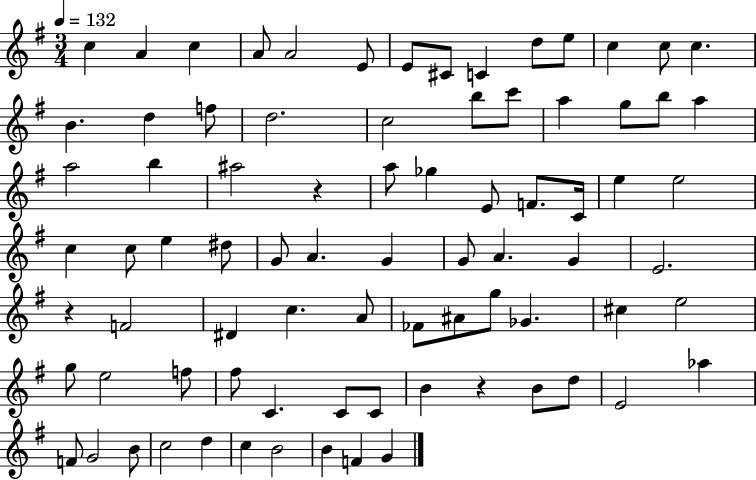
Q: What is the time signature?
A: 3/4